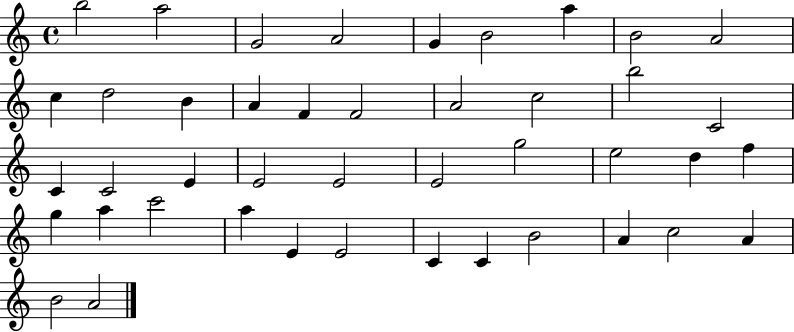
B5/h A5/h G4/h A4/h G4/q B4/h A5/q B4/h A4/h C5/q D5/h B4/q A4/q F4/q F4/h A4/h C5/h B5/h C4/h C4/q C4/h E4/q E4/h E4/h E4/h G5/h E5/h D5/q F5/q G5/q A5/q C6/h A5/q E4/q E4/h C4/q C4/q B4/h A4/q C5/h A4/q B4/h A4/h